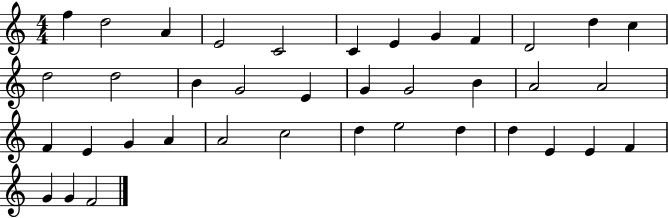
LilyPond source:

{
  \clef treble
  \numericTimeSignature
  \time 4/4
  \key c \major
  f''4 d''2 a'4 | e'2 c'2 | c'4 e'4 g'4 f'4 | d'2 d''4 c''4 | \break d''2 d''2 | b'4 g'2 e'4 | g'4 g'2 b'4 | a'2 a'2 | \break f'4 e'4 g'4 a'4 | a'2 c''2 | d''4 e''2 d''4 | d''4 e'4 e'4 f'4 | \break g'4 g'4 f'2 | \bar "|."
}